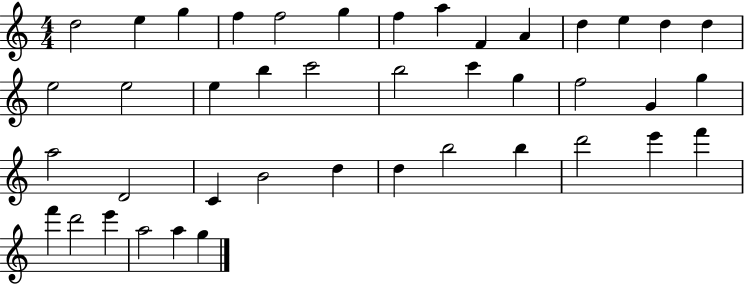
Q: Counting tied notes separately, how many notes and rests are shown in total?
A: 42